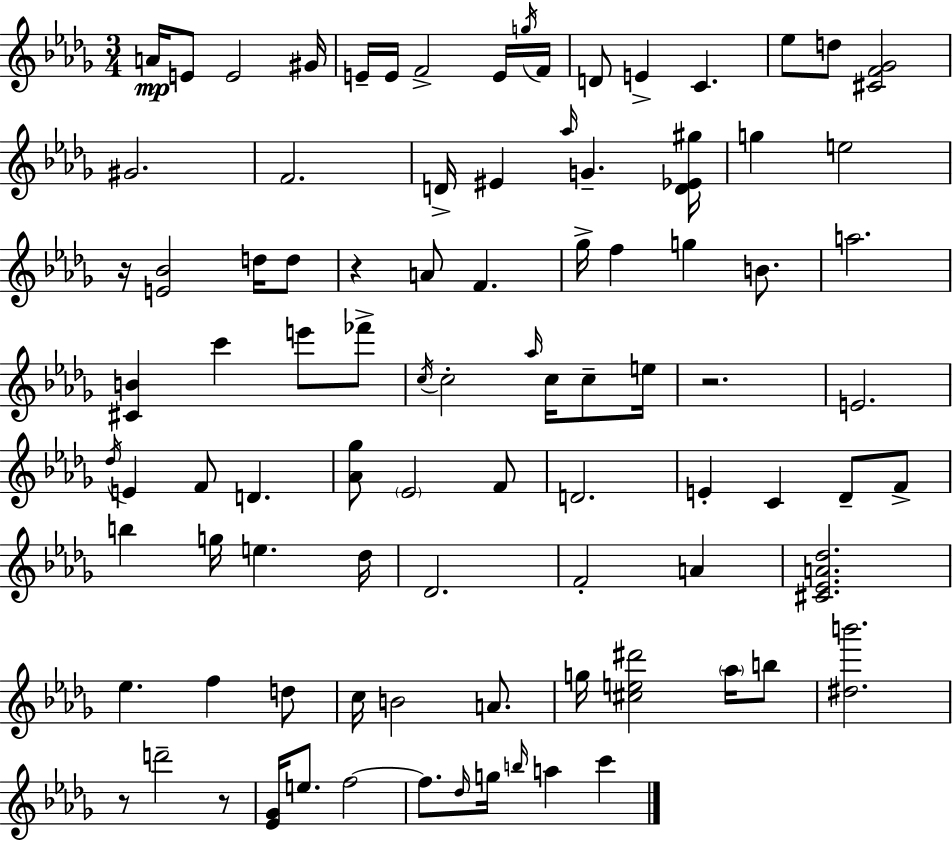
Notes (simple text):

A4/s E4/e E4/h G#4/s E4/s E4/s F4/h E4/s {G5/s} F4/s D4/e E4/q C4/q. Eb5/e D5/e [C#4,F4,Gb4]/h G#4/h. F4/h. D4/s E#4/q {Ab5/s} G4/q. [D4,Eb4,G#5]/s G5/q E5/h R/s [E4,Bb4]/h D5/s D5/e R/q A4/e F4/q. Gb5/s F5/q G5/q B4/e. A5/h. [C#4,B4]/q C6/q E6/e Fb6/e {C5/s} C5/h {Ab5/s} C5/s C5/e E5/s R/h. E4/h. {Db5/s} E4/q F4/e D4/q. [Ab4,Gb5]/e Eb4/h F4/e D4/h. E4/q C4/q Db4/e F4/e B5/q G5/s E5/q. Db5/s Db4/h. F4/h A4/q [C#4,Eb4,A4,Db5]/h. Eb5/q. F5/q D5/e C5/s B4/h A4/e. G5/s [C#5,E5,D#6]/h Ab5/s B5/e [D#5,B6]/h. R/e D6/h R/e [Eb4,Gb4]/s E5/e. F5/h F5/e. {Db5/s} G5/s {B5/s} A5/q C6/q